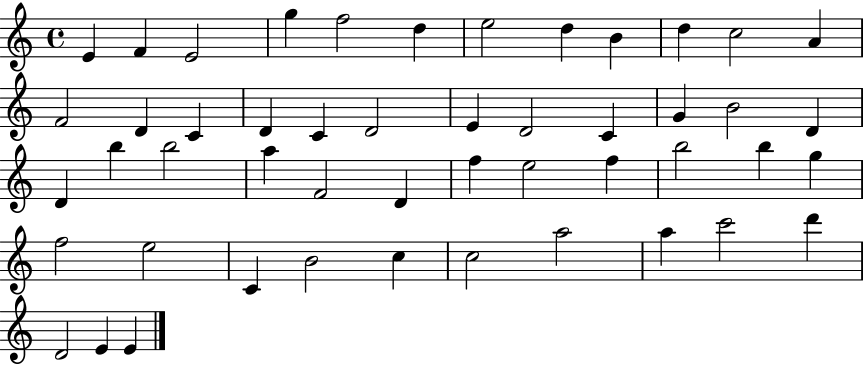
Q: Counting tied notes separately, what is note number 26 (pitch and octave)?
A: B5